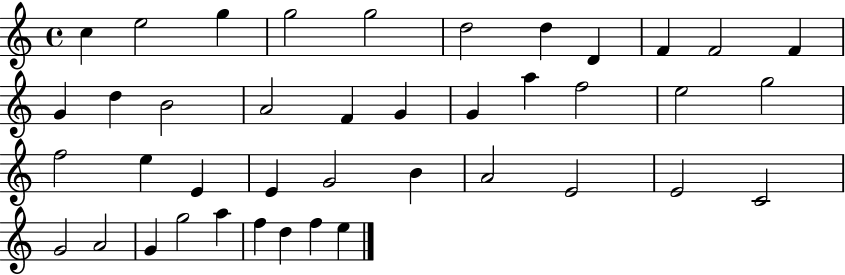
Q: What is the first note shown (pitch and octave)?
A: C5